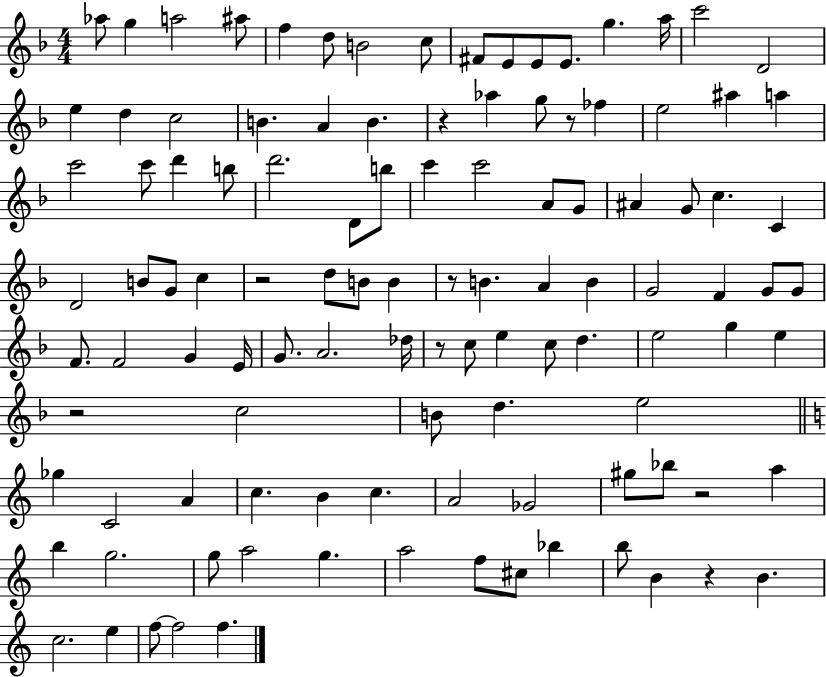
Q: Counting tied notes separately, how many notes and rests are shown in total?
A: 111